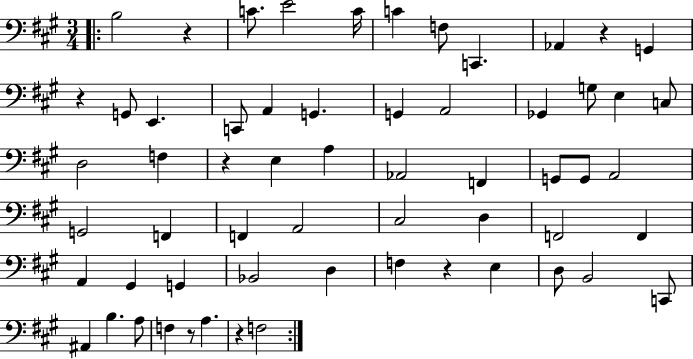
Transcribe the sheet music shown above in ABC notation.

X:1
T:
M:3/4
L:1/8
K:A clef=bass
|: B,4 z2 | =C3/2 E4 =C/2 | =C2 =F, =C,,3 | _A,,2 z2 =G,,2 |
z2 =G,, E,,3 | =C,, A,,2 =G,,3 | =G,,2 A,,4 | _G,,2 =G, E,2 =C, |
D,4 =F,2 | z2 E,2 A,2 | _A,,4 =F,,2 | =G,, =G,, A,,4 |
=G,,4 =F,,2 | =F,,2 A,,4 | C,4 D,2 | =F,,4 =F,,2 |
A,,2 G,,2 =G,,2 | _B,,4 D,2 | =F,2 z2 E,2 | D, B,,4 =C,, |
^A,,2 B,3 =A, | =F,2 z A,3 | z2 =F,4 :|